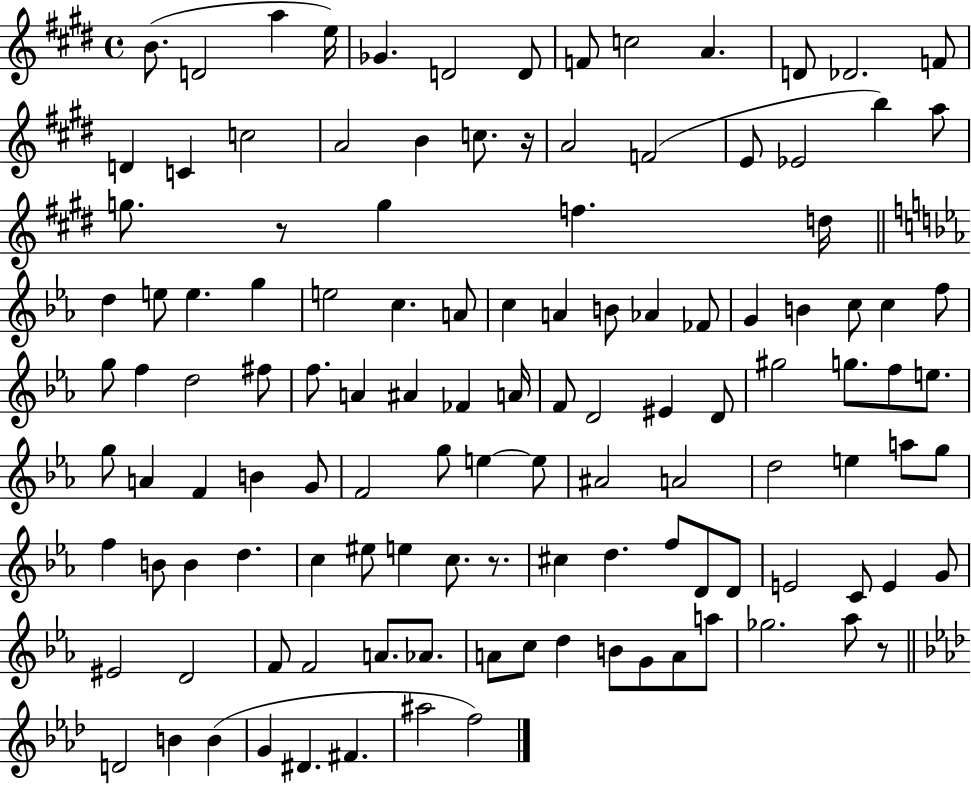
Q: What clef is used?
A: treble